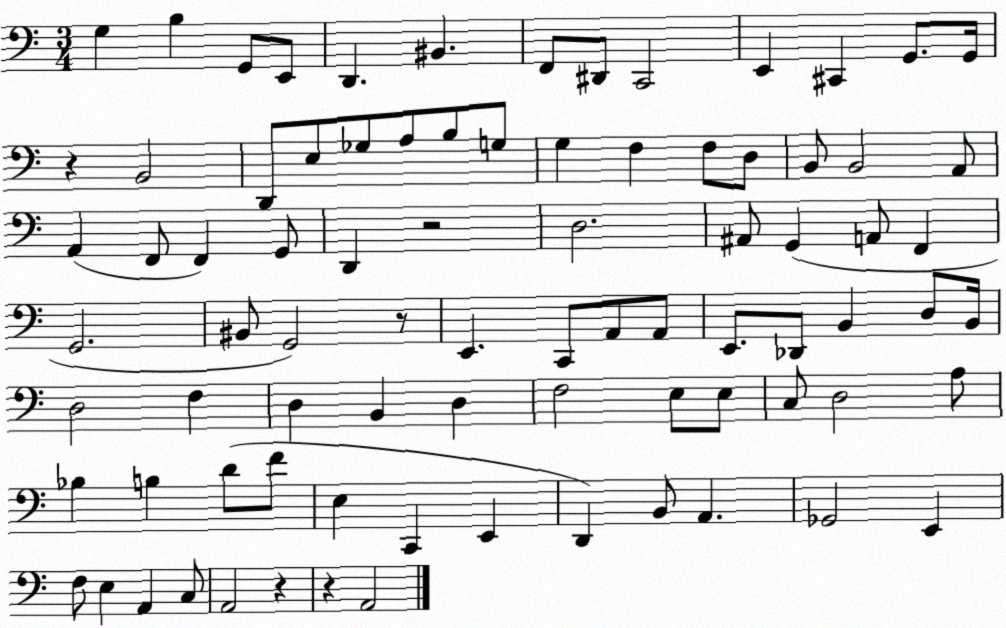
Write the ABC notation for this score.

X:1
T:
M:3/4
L:1/8
K:C clef=bass
G,2 B,2 G,, E,, | D,,3 ^B,,3 | F,, ^D,, C,,4 | E,,2 ^C,,2 G,,3/2 G,,/2 |
z2 B,,4 | D,, E, _G, A, B, =G, | G,2 F,2 F, D, | B,, B,,4 A,, |
(A,,2 F,, F,,2) G,, | D,,2 z4 | D,6 | ^A,, (G,,2 =A,, F,,2 |
G,,6 | ^B,, G,,4) z | E,,3 C,, A,, A,, | E,,3/2 _D,, B,,2 =D, B,,/2 |
D,4 F,2 | D,2 B,,2 D,2 | F,4 E, E, | C, D,4 A, |
_B,2 =B,2 (D F | E,2 C,,2 E,,2 | D,,2) B,, A,,3 | _G,,4 E,,2 |
F, E,2 A,,2 C, | A,,4 z2 | z2 A,,4 |]